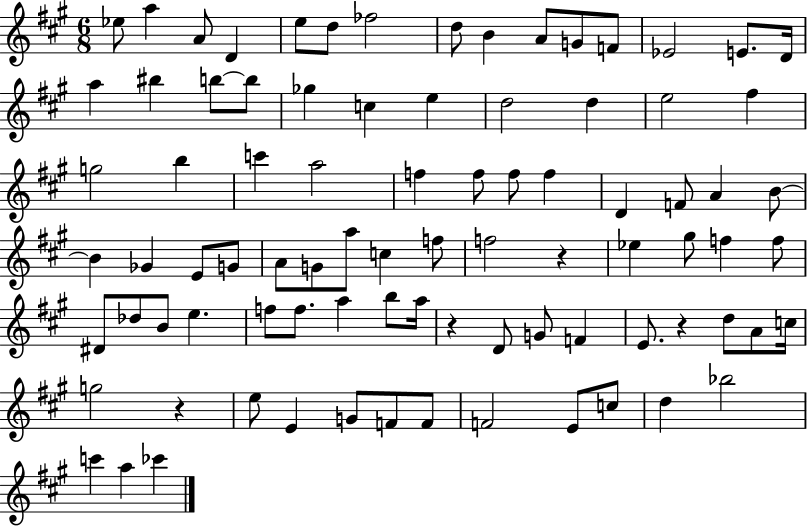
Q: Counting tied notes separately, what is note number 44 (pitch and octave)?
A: G4